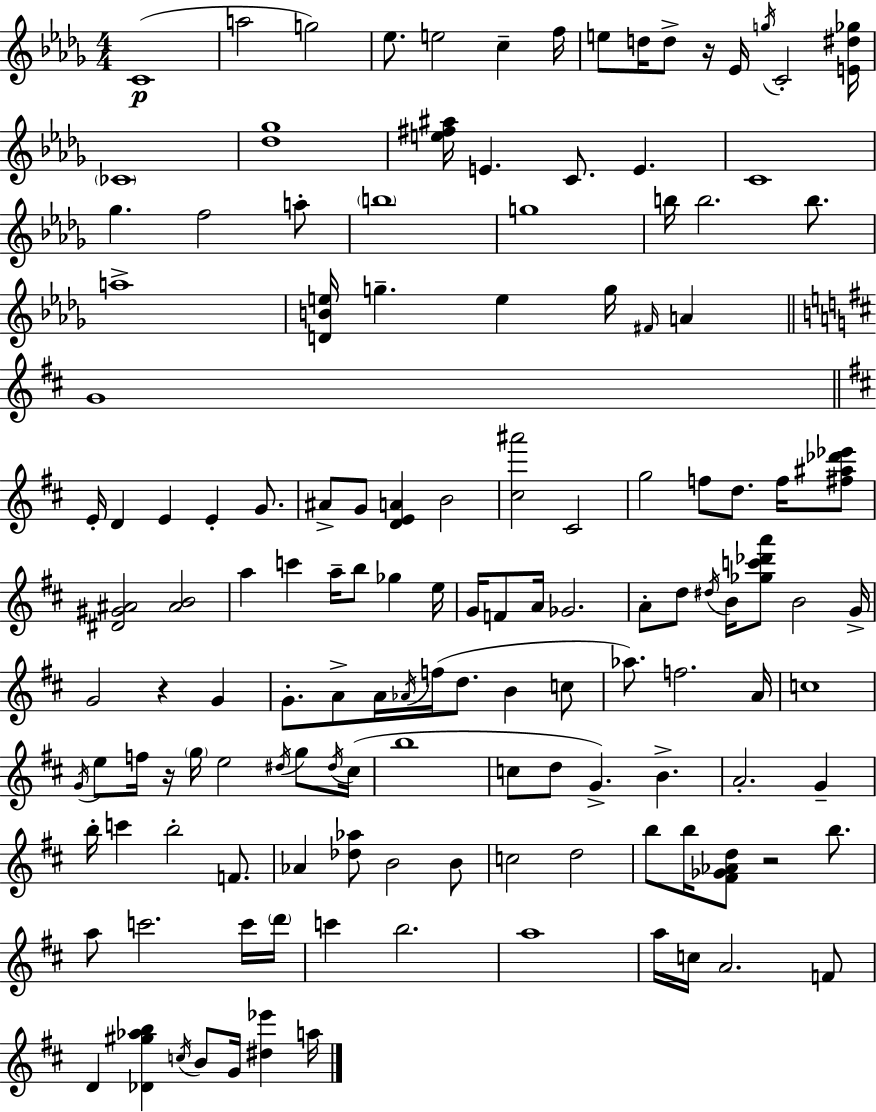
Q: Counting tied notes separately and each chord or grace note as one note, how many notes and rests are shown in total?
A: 138